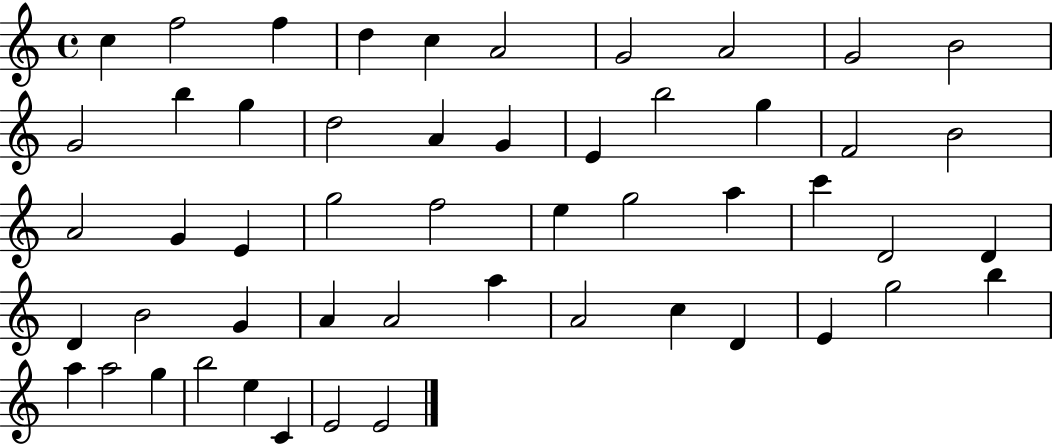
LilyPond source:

{
  \clef treble
  \time 4/4
  \defaultTimeSignature
  \key c \major
  c''4 f''2 f''4 | d''4 c''4 a'2 | g'2 a'2 | g'2 b'2 | \break g'2 b''4 g''4 | d''2 a'4 g'4 | e'4 b''2 g''4 | f'2 b'2 | \break a'2 g'4 e'4 | g''2 f''2 | e''4 g''2 a''4 | c'''4 d'2 d'4 | \break d'4 b'2 g'4 | a'4 a'2 a''4 | a'2 c''4 d'4 | e'4 g''2 b''4 | \break a''4 a''2 g''4 | b''2 e''4 c'4 | e'2 e'2 | \bar "|."
}